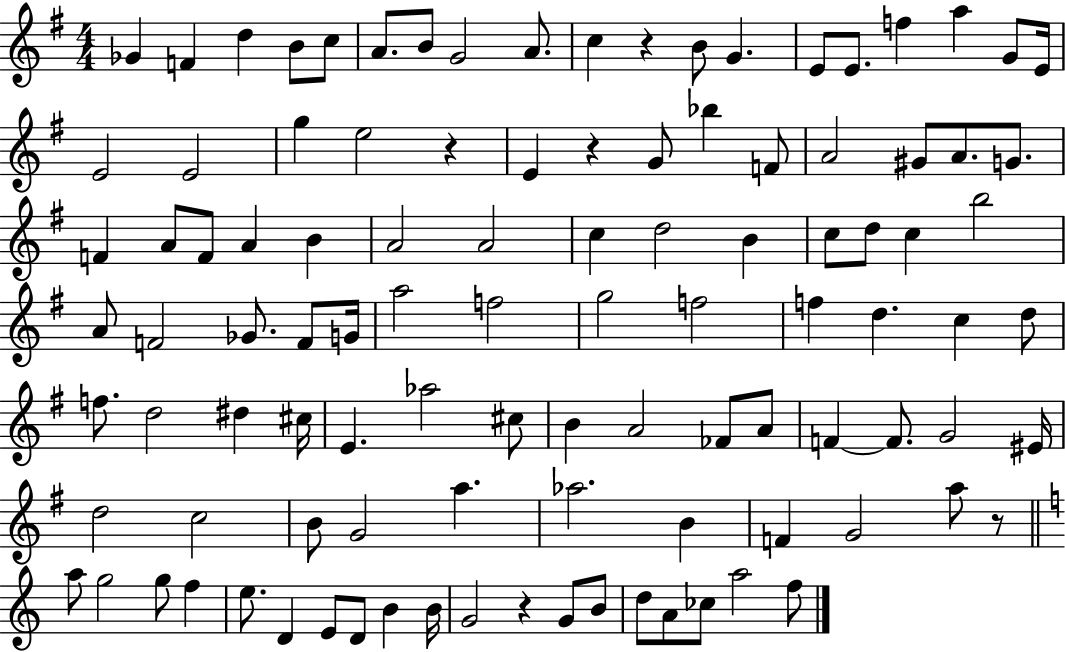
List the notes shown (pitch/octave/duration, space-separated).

Gb4/q F4/q D5/q B4/e C5/e A4/e. B4/e G4/h A4/e. C5/q R/q B4/e G4/q. E4/e E4/e. F5/q A5/q G4/e E4/s E4/h E4/h G5/q E5/h R/q E4/q R/q G4/e Bb5/q F4/e A4/h G#4/e A4/e. G4/e. F4/q A4/e F4/e A4/q B4/q A4/h A4/h C5/q D5/h B4/q C5/e D5/e C5/q B5/h A4/e F4/h Gb4/e. F4/e G4/s A5/h F5/h G5/h F5/h F5/q D5/q. C5/q D5/e F5/e. D5/h D#5/q C#5/s E4/q. Ab5/h C#5/e B4/q A4/h Fb4/e A4/e F4/q F4/e. G4/h E#4/s D5/h C5/h B4/e G4/h A5/q. Ab5/h. B4/q F4/q G4/h A5/e R/e A5/e G5/h G5/e F5/q E5/e. D4/q E4/e D4/e B4/q B4/s G4/h R/q G4/e B4/e D5/e A4/e Cb5/e A5/h F5/e